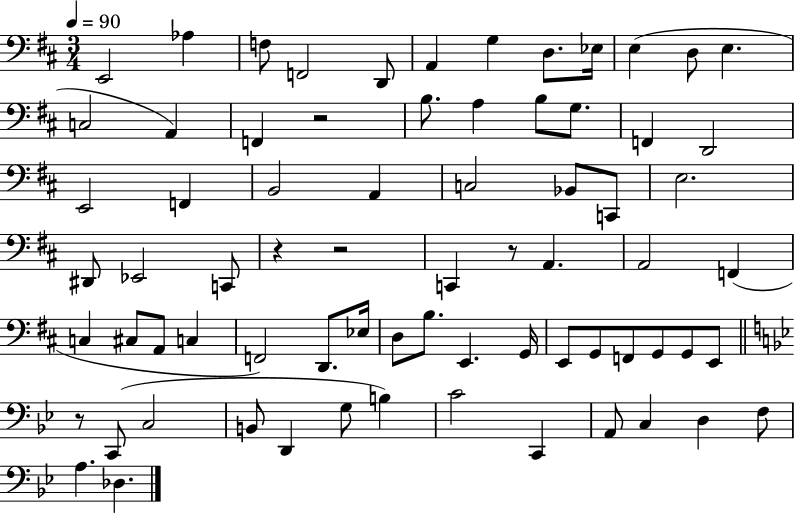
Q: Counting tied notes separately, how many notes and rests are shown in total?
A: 72